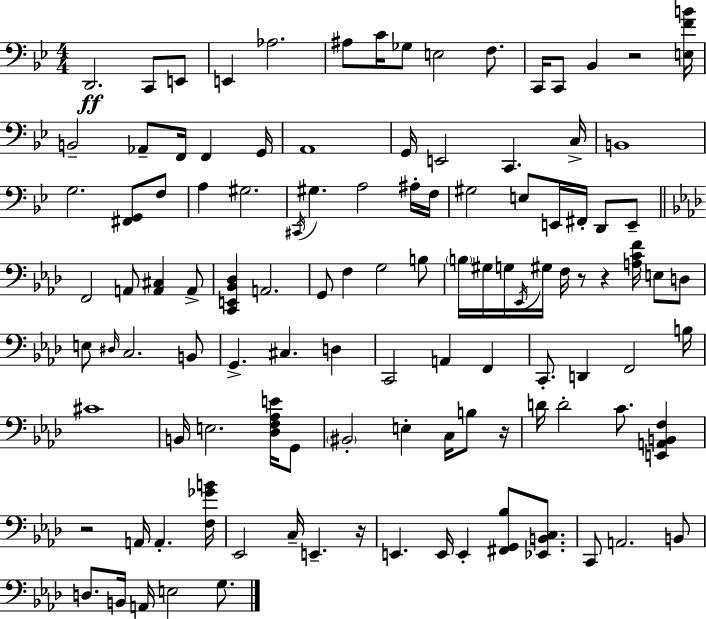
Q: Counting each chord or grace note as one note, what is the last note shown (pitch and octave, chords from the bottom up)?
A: G3